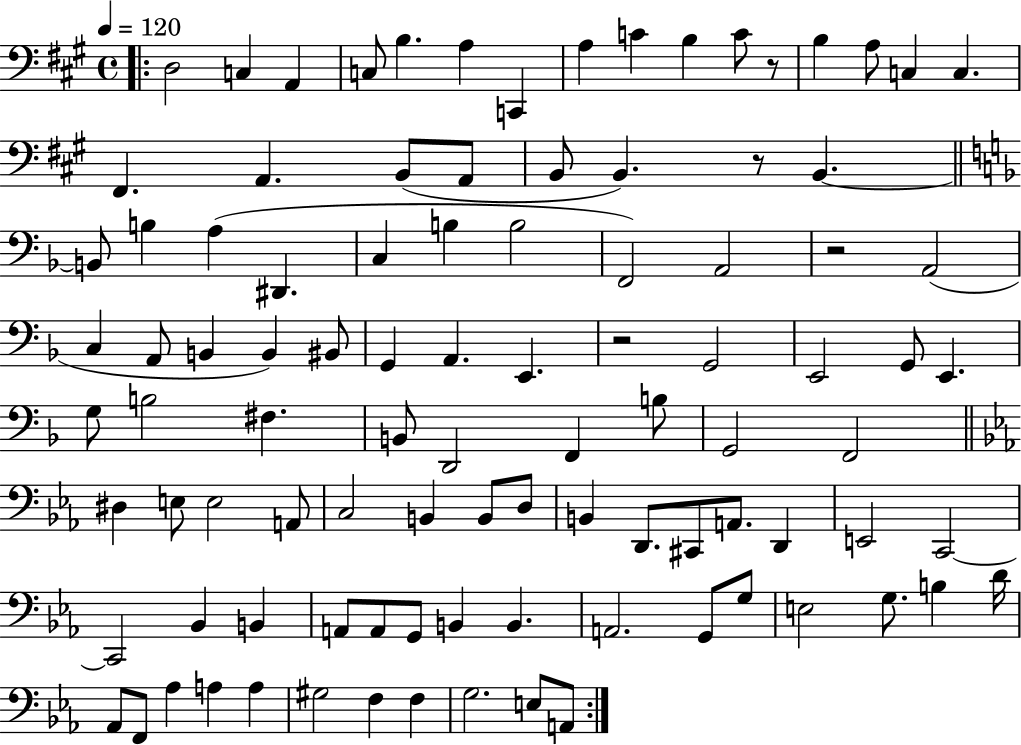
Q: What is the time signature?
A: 4/4